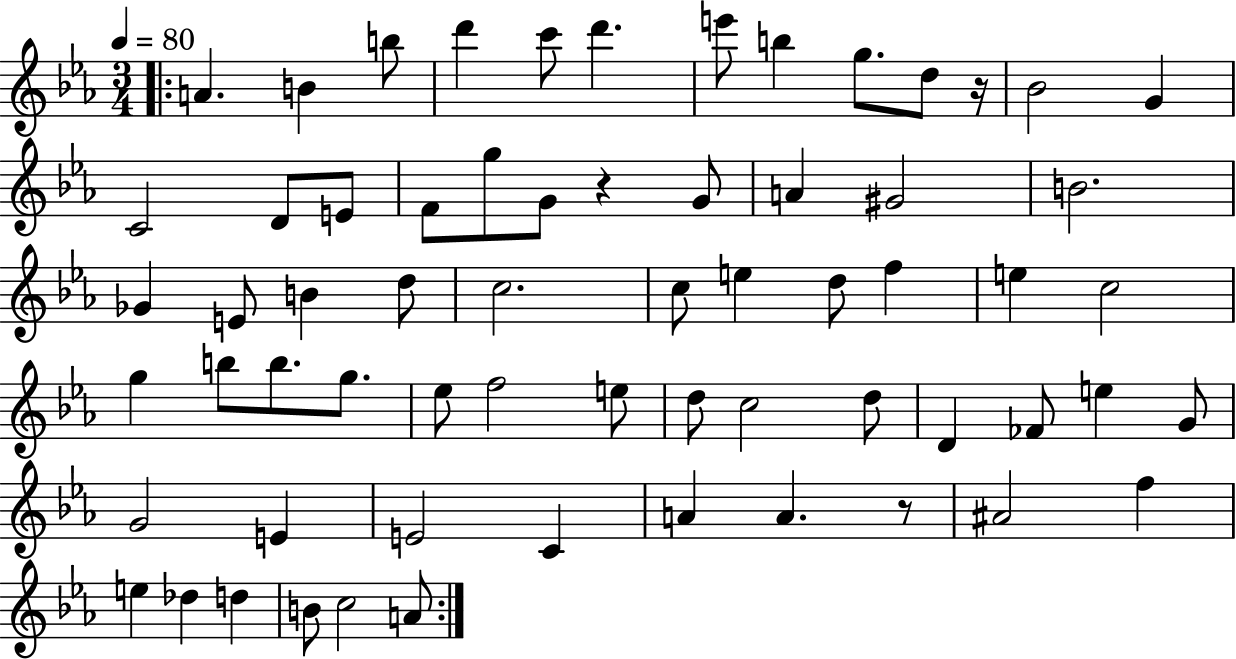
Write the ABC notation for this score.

X:1
T:
M:3/4
L:1/8
Q:1/4=80
K:Eb
|: =A3 =B2 =b | d'2 c' d'3 | =e' =b2 g3/2 d z/2 | B4 G2 |
C4 D =E | F g G z2 G | =A2 ^G4 | =B6 |
_G2 =E =B2 d | c6 | c =e2 d f2 | =e2 c4 |
g2 =b =b3/2 g3/2 | e f4 =e | d c4 d | D2 _F =e2 G |
G4 =E2 | =E4 C2 | =A2 =A3 z | ^A4 f2 |
=e2 _d2 =d2 | =B c4 =A :|